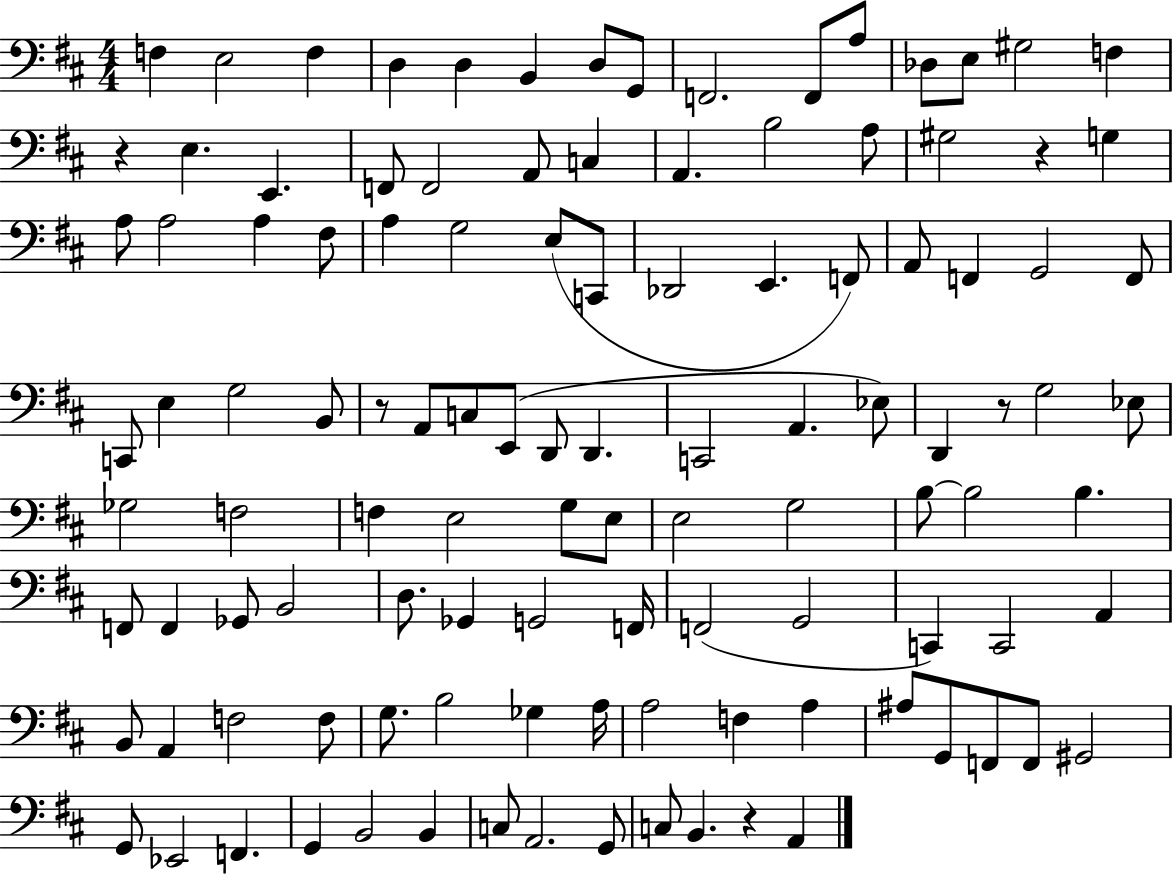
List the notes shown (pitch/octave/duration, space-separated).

F3/q E3/h F3/q D3/q D3/q B2/q D3/e G2/e F2/h. F2/e A3/e Db3/e E3/e G#3/h F3/q R/q E3/q. E2/q. F2/e F2/h A2/e C3/q A2/q. B3/h A3/e G#3/h R/q G3/q A3/e A3/h A3/q F#3/e A3/q G3/h E3/e C2/e Db2/h E2/q. F2/e A2/e F2/q G2/h F2/e C2/e E3/q G3/h B2/e R/e A2/e C3/e E2/e D2/e D2/q. C2/h A2/q. Eb3/e D2/q R/e G3/h Eb3/e Gb3/h F3/h F3/q E3/h G3/e E3/e E3/h G3/h B3/e B3/h B3/q. F2/e F2/q Gb2/e B2/h D3/e. Gb2/q G2/h F2/s F2/h G2/h C2/q C2/h A2/q B2/e A2/q F3/h F3/e G3/e. B3/h Gb3/q A3/s A3/h F3/q A3/q A#3/e G2/e F2/e F2/e G#2/h G2/e Eb2/h F2/q. G2/q B2/h B2/q C3/e A2/h. G2/e C3/e B2/q. R/q A2/q